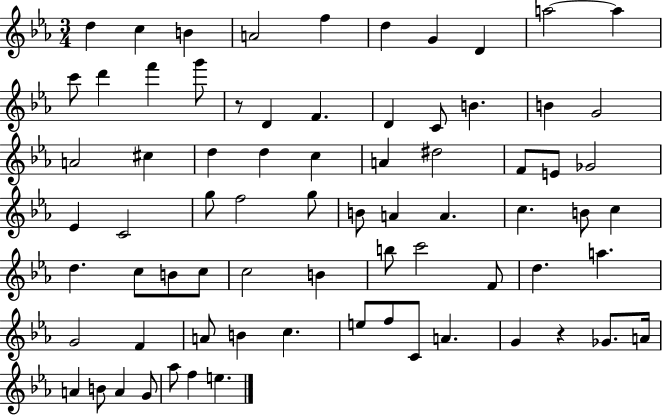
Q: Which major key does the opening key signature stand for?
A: Eb major